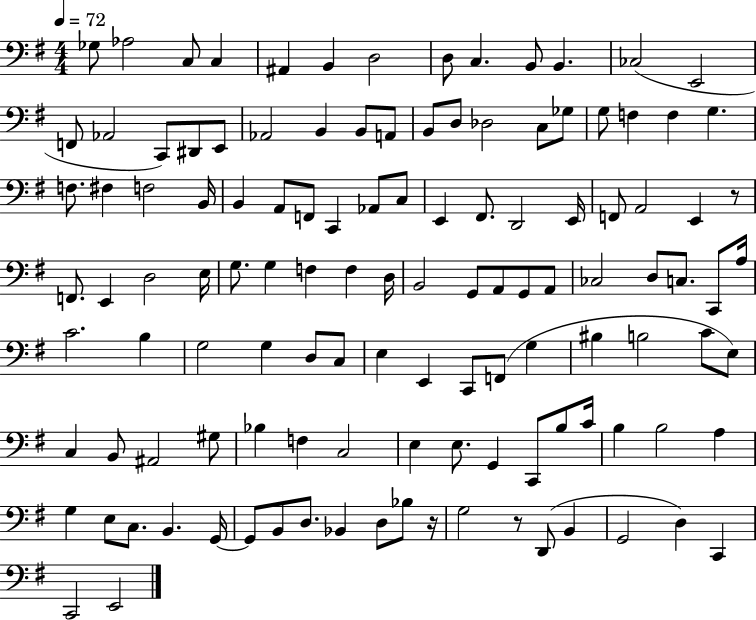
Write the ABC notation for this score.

X:1
T:
M:4/4
L:1/8
Q:1/4=72
K:G clef=bass
_G, _A,4 C, C,2 | ^A,,2 B,,2 D,4 | D, C,3 B,, B,,3 | (_C,4 E,,4 |
=F,, _A,,4 C,,) ^D,, E,, | _A,,4 B,,2 B,, =A,, | B,, D, _D,4 C, _G, | G, =F,2 =F,2 G,3 |
=F,3/2 ^F,2 =F,4 B,,/2 | B,,2 A,, =F,, C,,2 _A,, C, | E,,2 F,,3/2 D,,4 E,,/2 | =F,, A,,4 E,,2 z |
=F,,3/2 E,,2 D,4 E,/2 | G,3/2 G,2 =F,2 =F,2 D,/2 | B,,4 G,, A,, G,, A,, | _C,4 D, =C,3/2 =C,, A,/2 |
C6 B,2 | G,4 G,2 D, C, | E,2 E,,2 C,, (=F,, G,2 | ^B,2 =B,4 C E,) |
C,2 B,, ^A,,4 ^G, | _B,2 =F,2 C,4 | E,2 E,3/2 G,,2 C,, B, C/2 | B,2 B,4 A,2 |
G,2 E, C,3/2 B,,3 G,,/2- | G,, B,, D,3/2 _B,,2 D, _B, z/2 | G,4 z (D,, B,,2 | G,,4 D,2) C,,2 |
C,,4 E,,4 |]